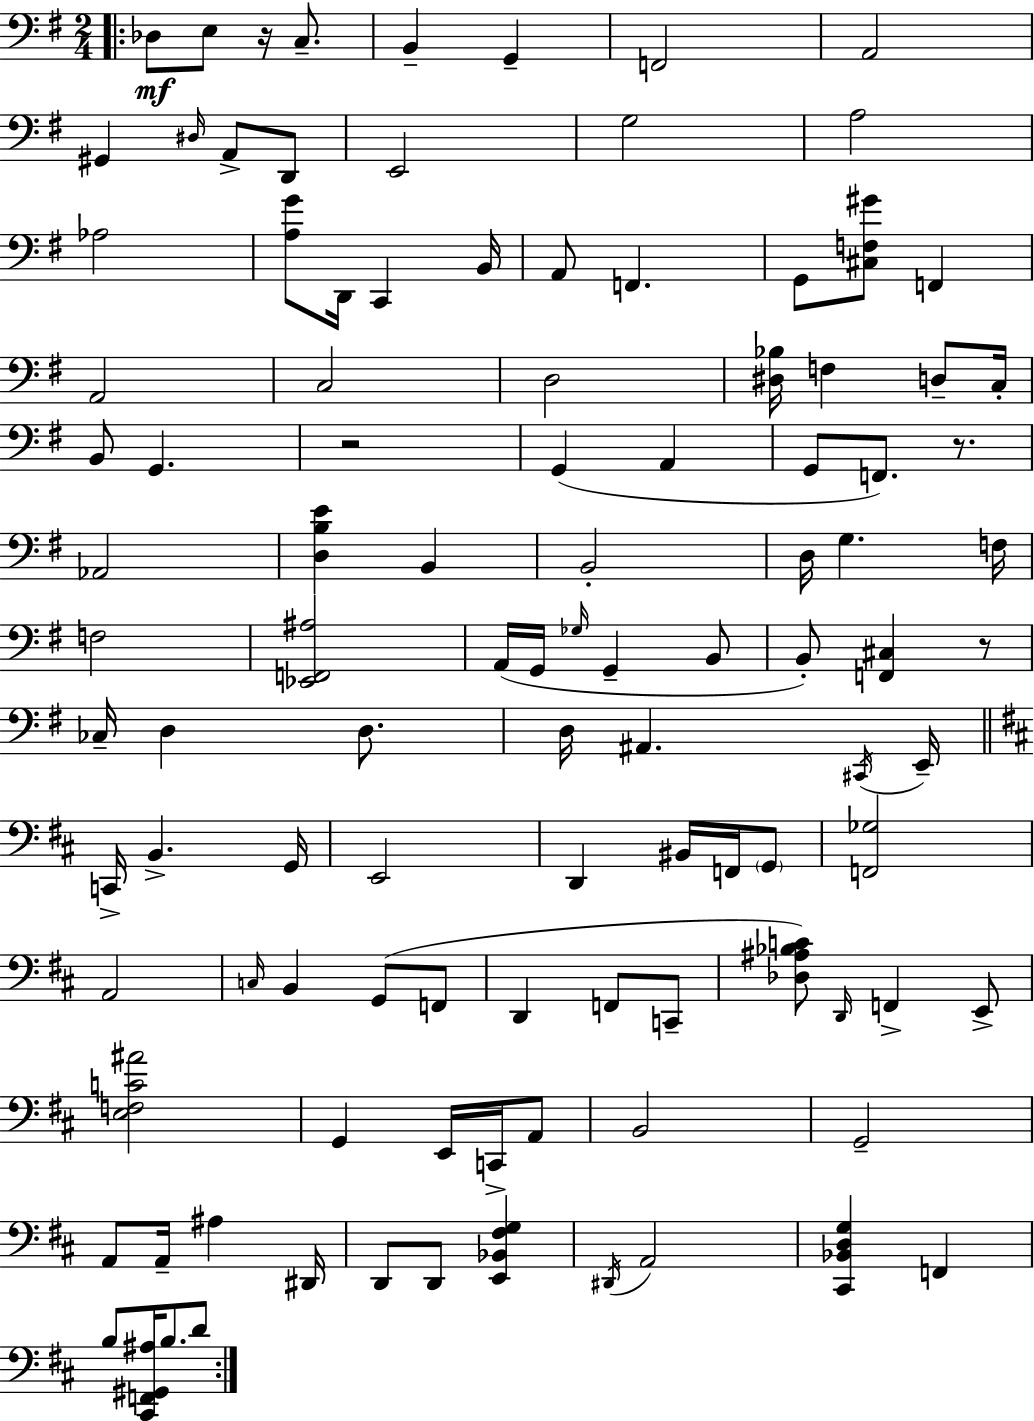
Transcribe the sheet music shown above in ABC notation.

X:1
T:
M:2/4
L:1/8
K:Em clef=bass
|: !mf!_D, E, z/2 !tenuto!C,3/2 | !tenuto!B,,2 !tenuto!G,,2 | =F,,4 | A,,4 |
^G,,2 {^D,/2} !accent!A,, =D,, | E,,4 | G,4 | A,4 |
_A,4 | [A,G] D,,/2 C,,2 B,,/2 | A,, =F,,3 | G,, [^C,=F,^G] =F,,2 |
A,,4 | C,4 | D,4 | [^D,_B,]/2 =F,2 !tenuto!=D, .C,/2 |
B,, G,,3 | z4 | (G,,2 A,,2 | G,, =F,,3/2) z3/2 |
_A,,4 | [D,B,E]2 B,,2 | .B,,4 | D,/2 G,3 =F,/2 |
=F,4 | [_E,,=F,,^A,]4 | (A,,/2 G,,/2 {_G,/2} !tenuto!=G,,2 B,, | .B,,) [=F,,^C,]2 z |
!tenuto!_C,/2 D,2 D,3/2 | D,/2 ^A,,3 {/^C,,/2} !tenuto!E,,/2 ||
K:D clef=bass
!accent!=C,,/2 !accent!B,,3 G,,/2 | E,,4 | D,,2 ^B,,/2 =F,,/2 G,, | [=F,,_G,]4 |
A,,4 | {=C,/2} B,,2 (G,, =F,, | D,,2 =F,, !tenuto!=C,, | [_D,^A,_B,=C]) {=D,,/2} !accent!=F,,2 !accent!E,, |
[E,=F,=C^A]4 | G,,2 E,,/2 !accent!=C,,/2 A,, | B,,4 | !tenuto!G,,4 |
A,, !tenuto!A,,/2 ^A,2 ^D,,/2 | D,, D,, [E,,_B,,F,G,]2 | {/^D,,/2} A,,4 | [C,,_B,,D,G,]2 =F,,2 |
B, [C,,=F,,^G,,^A,]/2 B,3/2 D :|